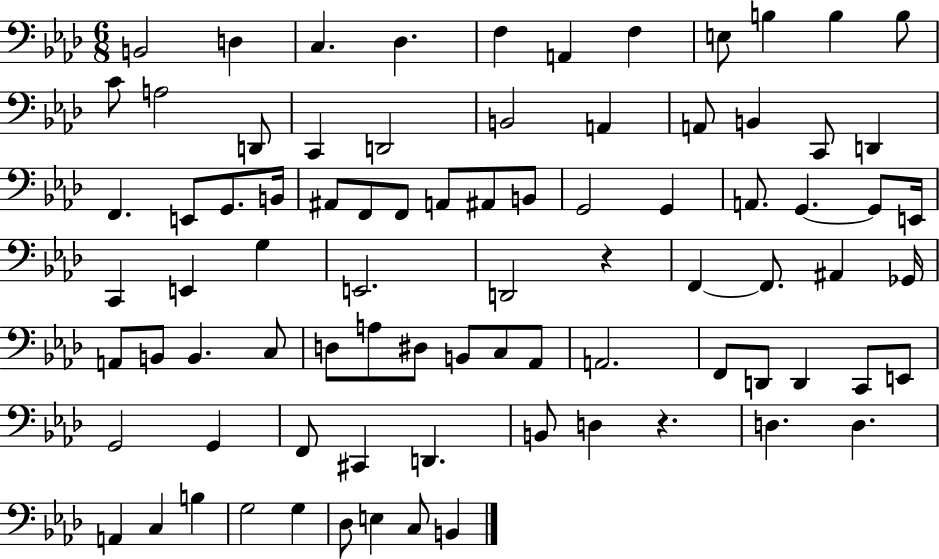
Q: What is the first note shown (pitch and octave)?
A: B2